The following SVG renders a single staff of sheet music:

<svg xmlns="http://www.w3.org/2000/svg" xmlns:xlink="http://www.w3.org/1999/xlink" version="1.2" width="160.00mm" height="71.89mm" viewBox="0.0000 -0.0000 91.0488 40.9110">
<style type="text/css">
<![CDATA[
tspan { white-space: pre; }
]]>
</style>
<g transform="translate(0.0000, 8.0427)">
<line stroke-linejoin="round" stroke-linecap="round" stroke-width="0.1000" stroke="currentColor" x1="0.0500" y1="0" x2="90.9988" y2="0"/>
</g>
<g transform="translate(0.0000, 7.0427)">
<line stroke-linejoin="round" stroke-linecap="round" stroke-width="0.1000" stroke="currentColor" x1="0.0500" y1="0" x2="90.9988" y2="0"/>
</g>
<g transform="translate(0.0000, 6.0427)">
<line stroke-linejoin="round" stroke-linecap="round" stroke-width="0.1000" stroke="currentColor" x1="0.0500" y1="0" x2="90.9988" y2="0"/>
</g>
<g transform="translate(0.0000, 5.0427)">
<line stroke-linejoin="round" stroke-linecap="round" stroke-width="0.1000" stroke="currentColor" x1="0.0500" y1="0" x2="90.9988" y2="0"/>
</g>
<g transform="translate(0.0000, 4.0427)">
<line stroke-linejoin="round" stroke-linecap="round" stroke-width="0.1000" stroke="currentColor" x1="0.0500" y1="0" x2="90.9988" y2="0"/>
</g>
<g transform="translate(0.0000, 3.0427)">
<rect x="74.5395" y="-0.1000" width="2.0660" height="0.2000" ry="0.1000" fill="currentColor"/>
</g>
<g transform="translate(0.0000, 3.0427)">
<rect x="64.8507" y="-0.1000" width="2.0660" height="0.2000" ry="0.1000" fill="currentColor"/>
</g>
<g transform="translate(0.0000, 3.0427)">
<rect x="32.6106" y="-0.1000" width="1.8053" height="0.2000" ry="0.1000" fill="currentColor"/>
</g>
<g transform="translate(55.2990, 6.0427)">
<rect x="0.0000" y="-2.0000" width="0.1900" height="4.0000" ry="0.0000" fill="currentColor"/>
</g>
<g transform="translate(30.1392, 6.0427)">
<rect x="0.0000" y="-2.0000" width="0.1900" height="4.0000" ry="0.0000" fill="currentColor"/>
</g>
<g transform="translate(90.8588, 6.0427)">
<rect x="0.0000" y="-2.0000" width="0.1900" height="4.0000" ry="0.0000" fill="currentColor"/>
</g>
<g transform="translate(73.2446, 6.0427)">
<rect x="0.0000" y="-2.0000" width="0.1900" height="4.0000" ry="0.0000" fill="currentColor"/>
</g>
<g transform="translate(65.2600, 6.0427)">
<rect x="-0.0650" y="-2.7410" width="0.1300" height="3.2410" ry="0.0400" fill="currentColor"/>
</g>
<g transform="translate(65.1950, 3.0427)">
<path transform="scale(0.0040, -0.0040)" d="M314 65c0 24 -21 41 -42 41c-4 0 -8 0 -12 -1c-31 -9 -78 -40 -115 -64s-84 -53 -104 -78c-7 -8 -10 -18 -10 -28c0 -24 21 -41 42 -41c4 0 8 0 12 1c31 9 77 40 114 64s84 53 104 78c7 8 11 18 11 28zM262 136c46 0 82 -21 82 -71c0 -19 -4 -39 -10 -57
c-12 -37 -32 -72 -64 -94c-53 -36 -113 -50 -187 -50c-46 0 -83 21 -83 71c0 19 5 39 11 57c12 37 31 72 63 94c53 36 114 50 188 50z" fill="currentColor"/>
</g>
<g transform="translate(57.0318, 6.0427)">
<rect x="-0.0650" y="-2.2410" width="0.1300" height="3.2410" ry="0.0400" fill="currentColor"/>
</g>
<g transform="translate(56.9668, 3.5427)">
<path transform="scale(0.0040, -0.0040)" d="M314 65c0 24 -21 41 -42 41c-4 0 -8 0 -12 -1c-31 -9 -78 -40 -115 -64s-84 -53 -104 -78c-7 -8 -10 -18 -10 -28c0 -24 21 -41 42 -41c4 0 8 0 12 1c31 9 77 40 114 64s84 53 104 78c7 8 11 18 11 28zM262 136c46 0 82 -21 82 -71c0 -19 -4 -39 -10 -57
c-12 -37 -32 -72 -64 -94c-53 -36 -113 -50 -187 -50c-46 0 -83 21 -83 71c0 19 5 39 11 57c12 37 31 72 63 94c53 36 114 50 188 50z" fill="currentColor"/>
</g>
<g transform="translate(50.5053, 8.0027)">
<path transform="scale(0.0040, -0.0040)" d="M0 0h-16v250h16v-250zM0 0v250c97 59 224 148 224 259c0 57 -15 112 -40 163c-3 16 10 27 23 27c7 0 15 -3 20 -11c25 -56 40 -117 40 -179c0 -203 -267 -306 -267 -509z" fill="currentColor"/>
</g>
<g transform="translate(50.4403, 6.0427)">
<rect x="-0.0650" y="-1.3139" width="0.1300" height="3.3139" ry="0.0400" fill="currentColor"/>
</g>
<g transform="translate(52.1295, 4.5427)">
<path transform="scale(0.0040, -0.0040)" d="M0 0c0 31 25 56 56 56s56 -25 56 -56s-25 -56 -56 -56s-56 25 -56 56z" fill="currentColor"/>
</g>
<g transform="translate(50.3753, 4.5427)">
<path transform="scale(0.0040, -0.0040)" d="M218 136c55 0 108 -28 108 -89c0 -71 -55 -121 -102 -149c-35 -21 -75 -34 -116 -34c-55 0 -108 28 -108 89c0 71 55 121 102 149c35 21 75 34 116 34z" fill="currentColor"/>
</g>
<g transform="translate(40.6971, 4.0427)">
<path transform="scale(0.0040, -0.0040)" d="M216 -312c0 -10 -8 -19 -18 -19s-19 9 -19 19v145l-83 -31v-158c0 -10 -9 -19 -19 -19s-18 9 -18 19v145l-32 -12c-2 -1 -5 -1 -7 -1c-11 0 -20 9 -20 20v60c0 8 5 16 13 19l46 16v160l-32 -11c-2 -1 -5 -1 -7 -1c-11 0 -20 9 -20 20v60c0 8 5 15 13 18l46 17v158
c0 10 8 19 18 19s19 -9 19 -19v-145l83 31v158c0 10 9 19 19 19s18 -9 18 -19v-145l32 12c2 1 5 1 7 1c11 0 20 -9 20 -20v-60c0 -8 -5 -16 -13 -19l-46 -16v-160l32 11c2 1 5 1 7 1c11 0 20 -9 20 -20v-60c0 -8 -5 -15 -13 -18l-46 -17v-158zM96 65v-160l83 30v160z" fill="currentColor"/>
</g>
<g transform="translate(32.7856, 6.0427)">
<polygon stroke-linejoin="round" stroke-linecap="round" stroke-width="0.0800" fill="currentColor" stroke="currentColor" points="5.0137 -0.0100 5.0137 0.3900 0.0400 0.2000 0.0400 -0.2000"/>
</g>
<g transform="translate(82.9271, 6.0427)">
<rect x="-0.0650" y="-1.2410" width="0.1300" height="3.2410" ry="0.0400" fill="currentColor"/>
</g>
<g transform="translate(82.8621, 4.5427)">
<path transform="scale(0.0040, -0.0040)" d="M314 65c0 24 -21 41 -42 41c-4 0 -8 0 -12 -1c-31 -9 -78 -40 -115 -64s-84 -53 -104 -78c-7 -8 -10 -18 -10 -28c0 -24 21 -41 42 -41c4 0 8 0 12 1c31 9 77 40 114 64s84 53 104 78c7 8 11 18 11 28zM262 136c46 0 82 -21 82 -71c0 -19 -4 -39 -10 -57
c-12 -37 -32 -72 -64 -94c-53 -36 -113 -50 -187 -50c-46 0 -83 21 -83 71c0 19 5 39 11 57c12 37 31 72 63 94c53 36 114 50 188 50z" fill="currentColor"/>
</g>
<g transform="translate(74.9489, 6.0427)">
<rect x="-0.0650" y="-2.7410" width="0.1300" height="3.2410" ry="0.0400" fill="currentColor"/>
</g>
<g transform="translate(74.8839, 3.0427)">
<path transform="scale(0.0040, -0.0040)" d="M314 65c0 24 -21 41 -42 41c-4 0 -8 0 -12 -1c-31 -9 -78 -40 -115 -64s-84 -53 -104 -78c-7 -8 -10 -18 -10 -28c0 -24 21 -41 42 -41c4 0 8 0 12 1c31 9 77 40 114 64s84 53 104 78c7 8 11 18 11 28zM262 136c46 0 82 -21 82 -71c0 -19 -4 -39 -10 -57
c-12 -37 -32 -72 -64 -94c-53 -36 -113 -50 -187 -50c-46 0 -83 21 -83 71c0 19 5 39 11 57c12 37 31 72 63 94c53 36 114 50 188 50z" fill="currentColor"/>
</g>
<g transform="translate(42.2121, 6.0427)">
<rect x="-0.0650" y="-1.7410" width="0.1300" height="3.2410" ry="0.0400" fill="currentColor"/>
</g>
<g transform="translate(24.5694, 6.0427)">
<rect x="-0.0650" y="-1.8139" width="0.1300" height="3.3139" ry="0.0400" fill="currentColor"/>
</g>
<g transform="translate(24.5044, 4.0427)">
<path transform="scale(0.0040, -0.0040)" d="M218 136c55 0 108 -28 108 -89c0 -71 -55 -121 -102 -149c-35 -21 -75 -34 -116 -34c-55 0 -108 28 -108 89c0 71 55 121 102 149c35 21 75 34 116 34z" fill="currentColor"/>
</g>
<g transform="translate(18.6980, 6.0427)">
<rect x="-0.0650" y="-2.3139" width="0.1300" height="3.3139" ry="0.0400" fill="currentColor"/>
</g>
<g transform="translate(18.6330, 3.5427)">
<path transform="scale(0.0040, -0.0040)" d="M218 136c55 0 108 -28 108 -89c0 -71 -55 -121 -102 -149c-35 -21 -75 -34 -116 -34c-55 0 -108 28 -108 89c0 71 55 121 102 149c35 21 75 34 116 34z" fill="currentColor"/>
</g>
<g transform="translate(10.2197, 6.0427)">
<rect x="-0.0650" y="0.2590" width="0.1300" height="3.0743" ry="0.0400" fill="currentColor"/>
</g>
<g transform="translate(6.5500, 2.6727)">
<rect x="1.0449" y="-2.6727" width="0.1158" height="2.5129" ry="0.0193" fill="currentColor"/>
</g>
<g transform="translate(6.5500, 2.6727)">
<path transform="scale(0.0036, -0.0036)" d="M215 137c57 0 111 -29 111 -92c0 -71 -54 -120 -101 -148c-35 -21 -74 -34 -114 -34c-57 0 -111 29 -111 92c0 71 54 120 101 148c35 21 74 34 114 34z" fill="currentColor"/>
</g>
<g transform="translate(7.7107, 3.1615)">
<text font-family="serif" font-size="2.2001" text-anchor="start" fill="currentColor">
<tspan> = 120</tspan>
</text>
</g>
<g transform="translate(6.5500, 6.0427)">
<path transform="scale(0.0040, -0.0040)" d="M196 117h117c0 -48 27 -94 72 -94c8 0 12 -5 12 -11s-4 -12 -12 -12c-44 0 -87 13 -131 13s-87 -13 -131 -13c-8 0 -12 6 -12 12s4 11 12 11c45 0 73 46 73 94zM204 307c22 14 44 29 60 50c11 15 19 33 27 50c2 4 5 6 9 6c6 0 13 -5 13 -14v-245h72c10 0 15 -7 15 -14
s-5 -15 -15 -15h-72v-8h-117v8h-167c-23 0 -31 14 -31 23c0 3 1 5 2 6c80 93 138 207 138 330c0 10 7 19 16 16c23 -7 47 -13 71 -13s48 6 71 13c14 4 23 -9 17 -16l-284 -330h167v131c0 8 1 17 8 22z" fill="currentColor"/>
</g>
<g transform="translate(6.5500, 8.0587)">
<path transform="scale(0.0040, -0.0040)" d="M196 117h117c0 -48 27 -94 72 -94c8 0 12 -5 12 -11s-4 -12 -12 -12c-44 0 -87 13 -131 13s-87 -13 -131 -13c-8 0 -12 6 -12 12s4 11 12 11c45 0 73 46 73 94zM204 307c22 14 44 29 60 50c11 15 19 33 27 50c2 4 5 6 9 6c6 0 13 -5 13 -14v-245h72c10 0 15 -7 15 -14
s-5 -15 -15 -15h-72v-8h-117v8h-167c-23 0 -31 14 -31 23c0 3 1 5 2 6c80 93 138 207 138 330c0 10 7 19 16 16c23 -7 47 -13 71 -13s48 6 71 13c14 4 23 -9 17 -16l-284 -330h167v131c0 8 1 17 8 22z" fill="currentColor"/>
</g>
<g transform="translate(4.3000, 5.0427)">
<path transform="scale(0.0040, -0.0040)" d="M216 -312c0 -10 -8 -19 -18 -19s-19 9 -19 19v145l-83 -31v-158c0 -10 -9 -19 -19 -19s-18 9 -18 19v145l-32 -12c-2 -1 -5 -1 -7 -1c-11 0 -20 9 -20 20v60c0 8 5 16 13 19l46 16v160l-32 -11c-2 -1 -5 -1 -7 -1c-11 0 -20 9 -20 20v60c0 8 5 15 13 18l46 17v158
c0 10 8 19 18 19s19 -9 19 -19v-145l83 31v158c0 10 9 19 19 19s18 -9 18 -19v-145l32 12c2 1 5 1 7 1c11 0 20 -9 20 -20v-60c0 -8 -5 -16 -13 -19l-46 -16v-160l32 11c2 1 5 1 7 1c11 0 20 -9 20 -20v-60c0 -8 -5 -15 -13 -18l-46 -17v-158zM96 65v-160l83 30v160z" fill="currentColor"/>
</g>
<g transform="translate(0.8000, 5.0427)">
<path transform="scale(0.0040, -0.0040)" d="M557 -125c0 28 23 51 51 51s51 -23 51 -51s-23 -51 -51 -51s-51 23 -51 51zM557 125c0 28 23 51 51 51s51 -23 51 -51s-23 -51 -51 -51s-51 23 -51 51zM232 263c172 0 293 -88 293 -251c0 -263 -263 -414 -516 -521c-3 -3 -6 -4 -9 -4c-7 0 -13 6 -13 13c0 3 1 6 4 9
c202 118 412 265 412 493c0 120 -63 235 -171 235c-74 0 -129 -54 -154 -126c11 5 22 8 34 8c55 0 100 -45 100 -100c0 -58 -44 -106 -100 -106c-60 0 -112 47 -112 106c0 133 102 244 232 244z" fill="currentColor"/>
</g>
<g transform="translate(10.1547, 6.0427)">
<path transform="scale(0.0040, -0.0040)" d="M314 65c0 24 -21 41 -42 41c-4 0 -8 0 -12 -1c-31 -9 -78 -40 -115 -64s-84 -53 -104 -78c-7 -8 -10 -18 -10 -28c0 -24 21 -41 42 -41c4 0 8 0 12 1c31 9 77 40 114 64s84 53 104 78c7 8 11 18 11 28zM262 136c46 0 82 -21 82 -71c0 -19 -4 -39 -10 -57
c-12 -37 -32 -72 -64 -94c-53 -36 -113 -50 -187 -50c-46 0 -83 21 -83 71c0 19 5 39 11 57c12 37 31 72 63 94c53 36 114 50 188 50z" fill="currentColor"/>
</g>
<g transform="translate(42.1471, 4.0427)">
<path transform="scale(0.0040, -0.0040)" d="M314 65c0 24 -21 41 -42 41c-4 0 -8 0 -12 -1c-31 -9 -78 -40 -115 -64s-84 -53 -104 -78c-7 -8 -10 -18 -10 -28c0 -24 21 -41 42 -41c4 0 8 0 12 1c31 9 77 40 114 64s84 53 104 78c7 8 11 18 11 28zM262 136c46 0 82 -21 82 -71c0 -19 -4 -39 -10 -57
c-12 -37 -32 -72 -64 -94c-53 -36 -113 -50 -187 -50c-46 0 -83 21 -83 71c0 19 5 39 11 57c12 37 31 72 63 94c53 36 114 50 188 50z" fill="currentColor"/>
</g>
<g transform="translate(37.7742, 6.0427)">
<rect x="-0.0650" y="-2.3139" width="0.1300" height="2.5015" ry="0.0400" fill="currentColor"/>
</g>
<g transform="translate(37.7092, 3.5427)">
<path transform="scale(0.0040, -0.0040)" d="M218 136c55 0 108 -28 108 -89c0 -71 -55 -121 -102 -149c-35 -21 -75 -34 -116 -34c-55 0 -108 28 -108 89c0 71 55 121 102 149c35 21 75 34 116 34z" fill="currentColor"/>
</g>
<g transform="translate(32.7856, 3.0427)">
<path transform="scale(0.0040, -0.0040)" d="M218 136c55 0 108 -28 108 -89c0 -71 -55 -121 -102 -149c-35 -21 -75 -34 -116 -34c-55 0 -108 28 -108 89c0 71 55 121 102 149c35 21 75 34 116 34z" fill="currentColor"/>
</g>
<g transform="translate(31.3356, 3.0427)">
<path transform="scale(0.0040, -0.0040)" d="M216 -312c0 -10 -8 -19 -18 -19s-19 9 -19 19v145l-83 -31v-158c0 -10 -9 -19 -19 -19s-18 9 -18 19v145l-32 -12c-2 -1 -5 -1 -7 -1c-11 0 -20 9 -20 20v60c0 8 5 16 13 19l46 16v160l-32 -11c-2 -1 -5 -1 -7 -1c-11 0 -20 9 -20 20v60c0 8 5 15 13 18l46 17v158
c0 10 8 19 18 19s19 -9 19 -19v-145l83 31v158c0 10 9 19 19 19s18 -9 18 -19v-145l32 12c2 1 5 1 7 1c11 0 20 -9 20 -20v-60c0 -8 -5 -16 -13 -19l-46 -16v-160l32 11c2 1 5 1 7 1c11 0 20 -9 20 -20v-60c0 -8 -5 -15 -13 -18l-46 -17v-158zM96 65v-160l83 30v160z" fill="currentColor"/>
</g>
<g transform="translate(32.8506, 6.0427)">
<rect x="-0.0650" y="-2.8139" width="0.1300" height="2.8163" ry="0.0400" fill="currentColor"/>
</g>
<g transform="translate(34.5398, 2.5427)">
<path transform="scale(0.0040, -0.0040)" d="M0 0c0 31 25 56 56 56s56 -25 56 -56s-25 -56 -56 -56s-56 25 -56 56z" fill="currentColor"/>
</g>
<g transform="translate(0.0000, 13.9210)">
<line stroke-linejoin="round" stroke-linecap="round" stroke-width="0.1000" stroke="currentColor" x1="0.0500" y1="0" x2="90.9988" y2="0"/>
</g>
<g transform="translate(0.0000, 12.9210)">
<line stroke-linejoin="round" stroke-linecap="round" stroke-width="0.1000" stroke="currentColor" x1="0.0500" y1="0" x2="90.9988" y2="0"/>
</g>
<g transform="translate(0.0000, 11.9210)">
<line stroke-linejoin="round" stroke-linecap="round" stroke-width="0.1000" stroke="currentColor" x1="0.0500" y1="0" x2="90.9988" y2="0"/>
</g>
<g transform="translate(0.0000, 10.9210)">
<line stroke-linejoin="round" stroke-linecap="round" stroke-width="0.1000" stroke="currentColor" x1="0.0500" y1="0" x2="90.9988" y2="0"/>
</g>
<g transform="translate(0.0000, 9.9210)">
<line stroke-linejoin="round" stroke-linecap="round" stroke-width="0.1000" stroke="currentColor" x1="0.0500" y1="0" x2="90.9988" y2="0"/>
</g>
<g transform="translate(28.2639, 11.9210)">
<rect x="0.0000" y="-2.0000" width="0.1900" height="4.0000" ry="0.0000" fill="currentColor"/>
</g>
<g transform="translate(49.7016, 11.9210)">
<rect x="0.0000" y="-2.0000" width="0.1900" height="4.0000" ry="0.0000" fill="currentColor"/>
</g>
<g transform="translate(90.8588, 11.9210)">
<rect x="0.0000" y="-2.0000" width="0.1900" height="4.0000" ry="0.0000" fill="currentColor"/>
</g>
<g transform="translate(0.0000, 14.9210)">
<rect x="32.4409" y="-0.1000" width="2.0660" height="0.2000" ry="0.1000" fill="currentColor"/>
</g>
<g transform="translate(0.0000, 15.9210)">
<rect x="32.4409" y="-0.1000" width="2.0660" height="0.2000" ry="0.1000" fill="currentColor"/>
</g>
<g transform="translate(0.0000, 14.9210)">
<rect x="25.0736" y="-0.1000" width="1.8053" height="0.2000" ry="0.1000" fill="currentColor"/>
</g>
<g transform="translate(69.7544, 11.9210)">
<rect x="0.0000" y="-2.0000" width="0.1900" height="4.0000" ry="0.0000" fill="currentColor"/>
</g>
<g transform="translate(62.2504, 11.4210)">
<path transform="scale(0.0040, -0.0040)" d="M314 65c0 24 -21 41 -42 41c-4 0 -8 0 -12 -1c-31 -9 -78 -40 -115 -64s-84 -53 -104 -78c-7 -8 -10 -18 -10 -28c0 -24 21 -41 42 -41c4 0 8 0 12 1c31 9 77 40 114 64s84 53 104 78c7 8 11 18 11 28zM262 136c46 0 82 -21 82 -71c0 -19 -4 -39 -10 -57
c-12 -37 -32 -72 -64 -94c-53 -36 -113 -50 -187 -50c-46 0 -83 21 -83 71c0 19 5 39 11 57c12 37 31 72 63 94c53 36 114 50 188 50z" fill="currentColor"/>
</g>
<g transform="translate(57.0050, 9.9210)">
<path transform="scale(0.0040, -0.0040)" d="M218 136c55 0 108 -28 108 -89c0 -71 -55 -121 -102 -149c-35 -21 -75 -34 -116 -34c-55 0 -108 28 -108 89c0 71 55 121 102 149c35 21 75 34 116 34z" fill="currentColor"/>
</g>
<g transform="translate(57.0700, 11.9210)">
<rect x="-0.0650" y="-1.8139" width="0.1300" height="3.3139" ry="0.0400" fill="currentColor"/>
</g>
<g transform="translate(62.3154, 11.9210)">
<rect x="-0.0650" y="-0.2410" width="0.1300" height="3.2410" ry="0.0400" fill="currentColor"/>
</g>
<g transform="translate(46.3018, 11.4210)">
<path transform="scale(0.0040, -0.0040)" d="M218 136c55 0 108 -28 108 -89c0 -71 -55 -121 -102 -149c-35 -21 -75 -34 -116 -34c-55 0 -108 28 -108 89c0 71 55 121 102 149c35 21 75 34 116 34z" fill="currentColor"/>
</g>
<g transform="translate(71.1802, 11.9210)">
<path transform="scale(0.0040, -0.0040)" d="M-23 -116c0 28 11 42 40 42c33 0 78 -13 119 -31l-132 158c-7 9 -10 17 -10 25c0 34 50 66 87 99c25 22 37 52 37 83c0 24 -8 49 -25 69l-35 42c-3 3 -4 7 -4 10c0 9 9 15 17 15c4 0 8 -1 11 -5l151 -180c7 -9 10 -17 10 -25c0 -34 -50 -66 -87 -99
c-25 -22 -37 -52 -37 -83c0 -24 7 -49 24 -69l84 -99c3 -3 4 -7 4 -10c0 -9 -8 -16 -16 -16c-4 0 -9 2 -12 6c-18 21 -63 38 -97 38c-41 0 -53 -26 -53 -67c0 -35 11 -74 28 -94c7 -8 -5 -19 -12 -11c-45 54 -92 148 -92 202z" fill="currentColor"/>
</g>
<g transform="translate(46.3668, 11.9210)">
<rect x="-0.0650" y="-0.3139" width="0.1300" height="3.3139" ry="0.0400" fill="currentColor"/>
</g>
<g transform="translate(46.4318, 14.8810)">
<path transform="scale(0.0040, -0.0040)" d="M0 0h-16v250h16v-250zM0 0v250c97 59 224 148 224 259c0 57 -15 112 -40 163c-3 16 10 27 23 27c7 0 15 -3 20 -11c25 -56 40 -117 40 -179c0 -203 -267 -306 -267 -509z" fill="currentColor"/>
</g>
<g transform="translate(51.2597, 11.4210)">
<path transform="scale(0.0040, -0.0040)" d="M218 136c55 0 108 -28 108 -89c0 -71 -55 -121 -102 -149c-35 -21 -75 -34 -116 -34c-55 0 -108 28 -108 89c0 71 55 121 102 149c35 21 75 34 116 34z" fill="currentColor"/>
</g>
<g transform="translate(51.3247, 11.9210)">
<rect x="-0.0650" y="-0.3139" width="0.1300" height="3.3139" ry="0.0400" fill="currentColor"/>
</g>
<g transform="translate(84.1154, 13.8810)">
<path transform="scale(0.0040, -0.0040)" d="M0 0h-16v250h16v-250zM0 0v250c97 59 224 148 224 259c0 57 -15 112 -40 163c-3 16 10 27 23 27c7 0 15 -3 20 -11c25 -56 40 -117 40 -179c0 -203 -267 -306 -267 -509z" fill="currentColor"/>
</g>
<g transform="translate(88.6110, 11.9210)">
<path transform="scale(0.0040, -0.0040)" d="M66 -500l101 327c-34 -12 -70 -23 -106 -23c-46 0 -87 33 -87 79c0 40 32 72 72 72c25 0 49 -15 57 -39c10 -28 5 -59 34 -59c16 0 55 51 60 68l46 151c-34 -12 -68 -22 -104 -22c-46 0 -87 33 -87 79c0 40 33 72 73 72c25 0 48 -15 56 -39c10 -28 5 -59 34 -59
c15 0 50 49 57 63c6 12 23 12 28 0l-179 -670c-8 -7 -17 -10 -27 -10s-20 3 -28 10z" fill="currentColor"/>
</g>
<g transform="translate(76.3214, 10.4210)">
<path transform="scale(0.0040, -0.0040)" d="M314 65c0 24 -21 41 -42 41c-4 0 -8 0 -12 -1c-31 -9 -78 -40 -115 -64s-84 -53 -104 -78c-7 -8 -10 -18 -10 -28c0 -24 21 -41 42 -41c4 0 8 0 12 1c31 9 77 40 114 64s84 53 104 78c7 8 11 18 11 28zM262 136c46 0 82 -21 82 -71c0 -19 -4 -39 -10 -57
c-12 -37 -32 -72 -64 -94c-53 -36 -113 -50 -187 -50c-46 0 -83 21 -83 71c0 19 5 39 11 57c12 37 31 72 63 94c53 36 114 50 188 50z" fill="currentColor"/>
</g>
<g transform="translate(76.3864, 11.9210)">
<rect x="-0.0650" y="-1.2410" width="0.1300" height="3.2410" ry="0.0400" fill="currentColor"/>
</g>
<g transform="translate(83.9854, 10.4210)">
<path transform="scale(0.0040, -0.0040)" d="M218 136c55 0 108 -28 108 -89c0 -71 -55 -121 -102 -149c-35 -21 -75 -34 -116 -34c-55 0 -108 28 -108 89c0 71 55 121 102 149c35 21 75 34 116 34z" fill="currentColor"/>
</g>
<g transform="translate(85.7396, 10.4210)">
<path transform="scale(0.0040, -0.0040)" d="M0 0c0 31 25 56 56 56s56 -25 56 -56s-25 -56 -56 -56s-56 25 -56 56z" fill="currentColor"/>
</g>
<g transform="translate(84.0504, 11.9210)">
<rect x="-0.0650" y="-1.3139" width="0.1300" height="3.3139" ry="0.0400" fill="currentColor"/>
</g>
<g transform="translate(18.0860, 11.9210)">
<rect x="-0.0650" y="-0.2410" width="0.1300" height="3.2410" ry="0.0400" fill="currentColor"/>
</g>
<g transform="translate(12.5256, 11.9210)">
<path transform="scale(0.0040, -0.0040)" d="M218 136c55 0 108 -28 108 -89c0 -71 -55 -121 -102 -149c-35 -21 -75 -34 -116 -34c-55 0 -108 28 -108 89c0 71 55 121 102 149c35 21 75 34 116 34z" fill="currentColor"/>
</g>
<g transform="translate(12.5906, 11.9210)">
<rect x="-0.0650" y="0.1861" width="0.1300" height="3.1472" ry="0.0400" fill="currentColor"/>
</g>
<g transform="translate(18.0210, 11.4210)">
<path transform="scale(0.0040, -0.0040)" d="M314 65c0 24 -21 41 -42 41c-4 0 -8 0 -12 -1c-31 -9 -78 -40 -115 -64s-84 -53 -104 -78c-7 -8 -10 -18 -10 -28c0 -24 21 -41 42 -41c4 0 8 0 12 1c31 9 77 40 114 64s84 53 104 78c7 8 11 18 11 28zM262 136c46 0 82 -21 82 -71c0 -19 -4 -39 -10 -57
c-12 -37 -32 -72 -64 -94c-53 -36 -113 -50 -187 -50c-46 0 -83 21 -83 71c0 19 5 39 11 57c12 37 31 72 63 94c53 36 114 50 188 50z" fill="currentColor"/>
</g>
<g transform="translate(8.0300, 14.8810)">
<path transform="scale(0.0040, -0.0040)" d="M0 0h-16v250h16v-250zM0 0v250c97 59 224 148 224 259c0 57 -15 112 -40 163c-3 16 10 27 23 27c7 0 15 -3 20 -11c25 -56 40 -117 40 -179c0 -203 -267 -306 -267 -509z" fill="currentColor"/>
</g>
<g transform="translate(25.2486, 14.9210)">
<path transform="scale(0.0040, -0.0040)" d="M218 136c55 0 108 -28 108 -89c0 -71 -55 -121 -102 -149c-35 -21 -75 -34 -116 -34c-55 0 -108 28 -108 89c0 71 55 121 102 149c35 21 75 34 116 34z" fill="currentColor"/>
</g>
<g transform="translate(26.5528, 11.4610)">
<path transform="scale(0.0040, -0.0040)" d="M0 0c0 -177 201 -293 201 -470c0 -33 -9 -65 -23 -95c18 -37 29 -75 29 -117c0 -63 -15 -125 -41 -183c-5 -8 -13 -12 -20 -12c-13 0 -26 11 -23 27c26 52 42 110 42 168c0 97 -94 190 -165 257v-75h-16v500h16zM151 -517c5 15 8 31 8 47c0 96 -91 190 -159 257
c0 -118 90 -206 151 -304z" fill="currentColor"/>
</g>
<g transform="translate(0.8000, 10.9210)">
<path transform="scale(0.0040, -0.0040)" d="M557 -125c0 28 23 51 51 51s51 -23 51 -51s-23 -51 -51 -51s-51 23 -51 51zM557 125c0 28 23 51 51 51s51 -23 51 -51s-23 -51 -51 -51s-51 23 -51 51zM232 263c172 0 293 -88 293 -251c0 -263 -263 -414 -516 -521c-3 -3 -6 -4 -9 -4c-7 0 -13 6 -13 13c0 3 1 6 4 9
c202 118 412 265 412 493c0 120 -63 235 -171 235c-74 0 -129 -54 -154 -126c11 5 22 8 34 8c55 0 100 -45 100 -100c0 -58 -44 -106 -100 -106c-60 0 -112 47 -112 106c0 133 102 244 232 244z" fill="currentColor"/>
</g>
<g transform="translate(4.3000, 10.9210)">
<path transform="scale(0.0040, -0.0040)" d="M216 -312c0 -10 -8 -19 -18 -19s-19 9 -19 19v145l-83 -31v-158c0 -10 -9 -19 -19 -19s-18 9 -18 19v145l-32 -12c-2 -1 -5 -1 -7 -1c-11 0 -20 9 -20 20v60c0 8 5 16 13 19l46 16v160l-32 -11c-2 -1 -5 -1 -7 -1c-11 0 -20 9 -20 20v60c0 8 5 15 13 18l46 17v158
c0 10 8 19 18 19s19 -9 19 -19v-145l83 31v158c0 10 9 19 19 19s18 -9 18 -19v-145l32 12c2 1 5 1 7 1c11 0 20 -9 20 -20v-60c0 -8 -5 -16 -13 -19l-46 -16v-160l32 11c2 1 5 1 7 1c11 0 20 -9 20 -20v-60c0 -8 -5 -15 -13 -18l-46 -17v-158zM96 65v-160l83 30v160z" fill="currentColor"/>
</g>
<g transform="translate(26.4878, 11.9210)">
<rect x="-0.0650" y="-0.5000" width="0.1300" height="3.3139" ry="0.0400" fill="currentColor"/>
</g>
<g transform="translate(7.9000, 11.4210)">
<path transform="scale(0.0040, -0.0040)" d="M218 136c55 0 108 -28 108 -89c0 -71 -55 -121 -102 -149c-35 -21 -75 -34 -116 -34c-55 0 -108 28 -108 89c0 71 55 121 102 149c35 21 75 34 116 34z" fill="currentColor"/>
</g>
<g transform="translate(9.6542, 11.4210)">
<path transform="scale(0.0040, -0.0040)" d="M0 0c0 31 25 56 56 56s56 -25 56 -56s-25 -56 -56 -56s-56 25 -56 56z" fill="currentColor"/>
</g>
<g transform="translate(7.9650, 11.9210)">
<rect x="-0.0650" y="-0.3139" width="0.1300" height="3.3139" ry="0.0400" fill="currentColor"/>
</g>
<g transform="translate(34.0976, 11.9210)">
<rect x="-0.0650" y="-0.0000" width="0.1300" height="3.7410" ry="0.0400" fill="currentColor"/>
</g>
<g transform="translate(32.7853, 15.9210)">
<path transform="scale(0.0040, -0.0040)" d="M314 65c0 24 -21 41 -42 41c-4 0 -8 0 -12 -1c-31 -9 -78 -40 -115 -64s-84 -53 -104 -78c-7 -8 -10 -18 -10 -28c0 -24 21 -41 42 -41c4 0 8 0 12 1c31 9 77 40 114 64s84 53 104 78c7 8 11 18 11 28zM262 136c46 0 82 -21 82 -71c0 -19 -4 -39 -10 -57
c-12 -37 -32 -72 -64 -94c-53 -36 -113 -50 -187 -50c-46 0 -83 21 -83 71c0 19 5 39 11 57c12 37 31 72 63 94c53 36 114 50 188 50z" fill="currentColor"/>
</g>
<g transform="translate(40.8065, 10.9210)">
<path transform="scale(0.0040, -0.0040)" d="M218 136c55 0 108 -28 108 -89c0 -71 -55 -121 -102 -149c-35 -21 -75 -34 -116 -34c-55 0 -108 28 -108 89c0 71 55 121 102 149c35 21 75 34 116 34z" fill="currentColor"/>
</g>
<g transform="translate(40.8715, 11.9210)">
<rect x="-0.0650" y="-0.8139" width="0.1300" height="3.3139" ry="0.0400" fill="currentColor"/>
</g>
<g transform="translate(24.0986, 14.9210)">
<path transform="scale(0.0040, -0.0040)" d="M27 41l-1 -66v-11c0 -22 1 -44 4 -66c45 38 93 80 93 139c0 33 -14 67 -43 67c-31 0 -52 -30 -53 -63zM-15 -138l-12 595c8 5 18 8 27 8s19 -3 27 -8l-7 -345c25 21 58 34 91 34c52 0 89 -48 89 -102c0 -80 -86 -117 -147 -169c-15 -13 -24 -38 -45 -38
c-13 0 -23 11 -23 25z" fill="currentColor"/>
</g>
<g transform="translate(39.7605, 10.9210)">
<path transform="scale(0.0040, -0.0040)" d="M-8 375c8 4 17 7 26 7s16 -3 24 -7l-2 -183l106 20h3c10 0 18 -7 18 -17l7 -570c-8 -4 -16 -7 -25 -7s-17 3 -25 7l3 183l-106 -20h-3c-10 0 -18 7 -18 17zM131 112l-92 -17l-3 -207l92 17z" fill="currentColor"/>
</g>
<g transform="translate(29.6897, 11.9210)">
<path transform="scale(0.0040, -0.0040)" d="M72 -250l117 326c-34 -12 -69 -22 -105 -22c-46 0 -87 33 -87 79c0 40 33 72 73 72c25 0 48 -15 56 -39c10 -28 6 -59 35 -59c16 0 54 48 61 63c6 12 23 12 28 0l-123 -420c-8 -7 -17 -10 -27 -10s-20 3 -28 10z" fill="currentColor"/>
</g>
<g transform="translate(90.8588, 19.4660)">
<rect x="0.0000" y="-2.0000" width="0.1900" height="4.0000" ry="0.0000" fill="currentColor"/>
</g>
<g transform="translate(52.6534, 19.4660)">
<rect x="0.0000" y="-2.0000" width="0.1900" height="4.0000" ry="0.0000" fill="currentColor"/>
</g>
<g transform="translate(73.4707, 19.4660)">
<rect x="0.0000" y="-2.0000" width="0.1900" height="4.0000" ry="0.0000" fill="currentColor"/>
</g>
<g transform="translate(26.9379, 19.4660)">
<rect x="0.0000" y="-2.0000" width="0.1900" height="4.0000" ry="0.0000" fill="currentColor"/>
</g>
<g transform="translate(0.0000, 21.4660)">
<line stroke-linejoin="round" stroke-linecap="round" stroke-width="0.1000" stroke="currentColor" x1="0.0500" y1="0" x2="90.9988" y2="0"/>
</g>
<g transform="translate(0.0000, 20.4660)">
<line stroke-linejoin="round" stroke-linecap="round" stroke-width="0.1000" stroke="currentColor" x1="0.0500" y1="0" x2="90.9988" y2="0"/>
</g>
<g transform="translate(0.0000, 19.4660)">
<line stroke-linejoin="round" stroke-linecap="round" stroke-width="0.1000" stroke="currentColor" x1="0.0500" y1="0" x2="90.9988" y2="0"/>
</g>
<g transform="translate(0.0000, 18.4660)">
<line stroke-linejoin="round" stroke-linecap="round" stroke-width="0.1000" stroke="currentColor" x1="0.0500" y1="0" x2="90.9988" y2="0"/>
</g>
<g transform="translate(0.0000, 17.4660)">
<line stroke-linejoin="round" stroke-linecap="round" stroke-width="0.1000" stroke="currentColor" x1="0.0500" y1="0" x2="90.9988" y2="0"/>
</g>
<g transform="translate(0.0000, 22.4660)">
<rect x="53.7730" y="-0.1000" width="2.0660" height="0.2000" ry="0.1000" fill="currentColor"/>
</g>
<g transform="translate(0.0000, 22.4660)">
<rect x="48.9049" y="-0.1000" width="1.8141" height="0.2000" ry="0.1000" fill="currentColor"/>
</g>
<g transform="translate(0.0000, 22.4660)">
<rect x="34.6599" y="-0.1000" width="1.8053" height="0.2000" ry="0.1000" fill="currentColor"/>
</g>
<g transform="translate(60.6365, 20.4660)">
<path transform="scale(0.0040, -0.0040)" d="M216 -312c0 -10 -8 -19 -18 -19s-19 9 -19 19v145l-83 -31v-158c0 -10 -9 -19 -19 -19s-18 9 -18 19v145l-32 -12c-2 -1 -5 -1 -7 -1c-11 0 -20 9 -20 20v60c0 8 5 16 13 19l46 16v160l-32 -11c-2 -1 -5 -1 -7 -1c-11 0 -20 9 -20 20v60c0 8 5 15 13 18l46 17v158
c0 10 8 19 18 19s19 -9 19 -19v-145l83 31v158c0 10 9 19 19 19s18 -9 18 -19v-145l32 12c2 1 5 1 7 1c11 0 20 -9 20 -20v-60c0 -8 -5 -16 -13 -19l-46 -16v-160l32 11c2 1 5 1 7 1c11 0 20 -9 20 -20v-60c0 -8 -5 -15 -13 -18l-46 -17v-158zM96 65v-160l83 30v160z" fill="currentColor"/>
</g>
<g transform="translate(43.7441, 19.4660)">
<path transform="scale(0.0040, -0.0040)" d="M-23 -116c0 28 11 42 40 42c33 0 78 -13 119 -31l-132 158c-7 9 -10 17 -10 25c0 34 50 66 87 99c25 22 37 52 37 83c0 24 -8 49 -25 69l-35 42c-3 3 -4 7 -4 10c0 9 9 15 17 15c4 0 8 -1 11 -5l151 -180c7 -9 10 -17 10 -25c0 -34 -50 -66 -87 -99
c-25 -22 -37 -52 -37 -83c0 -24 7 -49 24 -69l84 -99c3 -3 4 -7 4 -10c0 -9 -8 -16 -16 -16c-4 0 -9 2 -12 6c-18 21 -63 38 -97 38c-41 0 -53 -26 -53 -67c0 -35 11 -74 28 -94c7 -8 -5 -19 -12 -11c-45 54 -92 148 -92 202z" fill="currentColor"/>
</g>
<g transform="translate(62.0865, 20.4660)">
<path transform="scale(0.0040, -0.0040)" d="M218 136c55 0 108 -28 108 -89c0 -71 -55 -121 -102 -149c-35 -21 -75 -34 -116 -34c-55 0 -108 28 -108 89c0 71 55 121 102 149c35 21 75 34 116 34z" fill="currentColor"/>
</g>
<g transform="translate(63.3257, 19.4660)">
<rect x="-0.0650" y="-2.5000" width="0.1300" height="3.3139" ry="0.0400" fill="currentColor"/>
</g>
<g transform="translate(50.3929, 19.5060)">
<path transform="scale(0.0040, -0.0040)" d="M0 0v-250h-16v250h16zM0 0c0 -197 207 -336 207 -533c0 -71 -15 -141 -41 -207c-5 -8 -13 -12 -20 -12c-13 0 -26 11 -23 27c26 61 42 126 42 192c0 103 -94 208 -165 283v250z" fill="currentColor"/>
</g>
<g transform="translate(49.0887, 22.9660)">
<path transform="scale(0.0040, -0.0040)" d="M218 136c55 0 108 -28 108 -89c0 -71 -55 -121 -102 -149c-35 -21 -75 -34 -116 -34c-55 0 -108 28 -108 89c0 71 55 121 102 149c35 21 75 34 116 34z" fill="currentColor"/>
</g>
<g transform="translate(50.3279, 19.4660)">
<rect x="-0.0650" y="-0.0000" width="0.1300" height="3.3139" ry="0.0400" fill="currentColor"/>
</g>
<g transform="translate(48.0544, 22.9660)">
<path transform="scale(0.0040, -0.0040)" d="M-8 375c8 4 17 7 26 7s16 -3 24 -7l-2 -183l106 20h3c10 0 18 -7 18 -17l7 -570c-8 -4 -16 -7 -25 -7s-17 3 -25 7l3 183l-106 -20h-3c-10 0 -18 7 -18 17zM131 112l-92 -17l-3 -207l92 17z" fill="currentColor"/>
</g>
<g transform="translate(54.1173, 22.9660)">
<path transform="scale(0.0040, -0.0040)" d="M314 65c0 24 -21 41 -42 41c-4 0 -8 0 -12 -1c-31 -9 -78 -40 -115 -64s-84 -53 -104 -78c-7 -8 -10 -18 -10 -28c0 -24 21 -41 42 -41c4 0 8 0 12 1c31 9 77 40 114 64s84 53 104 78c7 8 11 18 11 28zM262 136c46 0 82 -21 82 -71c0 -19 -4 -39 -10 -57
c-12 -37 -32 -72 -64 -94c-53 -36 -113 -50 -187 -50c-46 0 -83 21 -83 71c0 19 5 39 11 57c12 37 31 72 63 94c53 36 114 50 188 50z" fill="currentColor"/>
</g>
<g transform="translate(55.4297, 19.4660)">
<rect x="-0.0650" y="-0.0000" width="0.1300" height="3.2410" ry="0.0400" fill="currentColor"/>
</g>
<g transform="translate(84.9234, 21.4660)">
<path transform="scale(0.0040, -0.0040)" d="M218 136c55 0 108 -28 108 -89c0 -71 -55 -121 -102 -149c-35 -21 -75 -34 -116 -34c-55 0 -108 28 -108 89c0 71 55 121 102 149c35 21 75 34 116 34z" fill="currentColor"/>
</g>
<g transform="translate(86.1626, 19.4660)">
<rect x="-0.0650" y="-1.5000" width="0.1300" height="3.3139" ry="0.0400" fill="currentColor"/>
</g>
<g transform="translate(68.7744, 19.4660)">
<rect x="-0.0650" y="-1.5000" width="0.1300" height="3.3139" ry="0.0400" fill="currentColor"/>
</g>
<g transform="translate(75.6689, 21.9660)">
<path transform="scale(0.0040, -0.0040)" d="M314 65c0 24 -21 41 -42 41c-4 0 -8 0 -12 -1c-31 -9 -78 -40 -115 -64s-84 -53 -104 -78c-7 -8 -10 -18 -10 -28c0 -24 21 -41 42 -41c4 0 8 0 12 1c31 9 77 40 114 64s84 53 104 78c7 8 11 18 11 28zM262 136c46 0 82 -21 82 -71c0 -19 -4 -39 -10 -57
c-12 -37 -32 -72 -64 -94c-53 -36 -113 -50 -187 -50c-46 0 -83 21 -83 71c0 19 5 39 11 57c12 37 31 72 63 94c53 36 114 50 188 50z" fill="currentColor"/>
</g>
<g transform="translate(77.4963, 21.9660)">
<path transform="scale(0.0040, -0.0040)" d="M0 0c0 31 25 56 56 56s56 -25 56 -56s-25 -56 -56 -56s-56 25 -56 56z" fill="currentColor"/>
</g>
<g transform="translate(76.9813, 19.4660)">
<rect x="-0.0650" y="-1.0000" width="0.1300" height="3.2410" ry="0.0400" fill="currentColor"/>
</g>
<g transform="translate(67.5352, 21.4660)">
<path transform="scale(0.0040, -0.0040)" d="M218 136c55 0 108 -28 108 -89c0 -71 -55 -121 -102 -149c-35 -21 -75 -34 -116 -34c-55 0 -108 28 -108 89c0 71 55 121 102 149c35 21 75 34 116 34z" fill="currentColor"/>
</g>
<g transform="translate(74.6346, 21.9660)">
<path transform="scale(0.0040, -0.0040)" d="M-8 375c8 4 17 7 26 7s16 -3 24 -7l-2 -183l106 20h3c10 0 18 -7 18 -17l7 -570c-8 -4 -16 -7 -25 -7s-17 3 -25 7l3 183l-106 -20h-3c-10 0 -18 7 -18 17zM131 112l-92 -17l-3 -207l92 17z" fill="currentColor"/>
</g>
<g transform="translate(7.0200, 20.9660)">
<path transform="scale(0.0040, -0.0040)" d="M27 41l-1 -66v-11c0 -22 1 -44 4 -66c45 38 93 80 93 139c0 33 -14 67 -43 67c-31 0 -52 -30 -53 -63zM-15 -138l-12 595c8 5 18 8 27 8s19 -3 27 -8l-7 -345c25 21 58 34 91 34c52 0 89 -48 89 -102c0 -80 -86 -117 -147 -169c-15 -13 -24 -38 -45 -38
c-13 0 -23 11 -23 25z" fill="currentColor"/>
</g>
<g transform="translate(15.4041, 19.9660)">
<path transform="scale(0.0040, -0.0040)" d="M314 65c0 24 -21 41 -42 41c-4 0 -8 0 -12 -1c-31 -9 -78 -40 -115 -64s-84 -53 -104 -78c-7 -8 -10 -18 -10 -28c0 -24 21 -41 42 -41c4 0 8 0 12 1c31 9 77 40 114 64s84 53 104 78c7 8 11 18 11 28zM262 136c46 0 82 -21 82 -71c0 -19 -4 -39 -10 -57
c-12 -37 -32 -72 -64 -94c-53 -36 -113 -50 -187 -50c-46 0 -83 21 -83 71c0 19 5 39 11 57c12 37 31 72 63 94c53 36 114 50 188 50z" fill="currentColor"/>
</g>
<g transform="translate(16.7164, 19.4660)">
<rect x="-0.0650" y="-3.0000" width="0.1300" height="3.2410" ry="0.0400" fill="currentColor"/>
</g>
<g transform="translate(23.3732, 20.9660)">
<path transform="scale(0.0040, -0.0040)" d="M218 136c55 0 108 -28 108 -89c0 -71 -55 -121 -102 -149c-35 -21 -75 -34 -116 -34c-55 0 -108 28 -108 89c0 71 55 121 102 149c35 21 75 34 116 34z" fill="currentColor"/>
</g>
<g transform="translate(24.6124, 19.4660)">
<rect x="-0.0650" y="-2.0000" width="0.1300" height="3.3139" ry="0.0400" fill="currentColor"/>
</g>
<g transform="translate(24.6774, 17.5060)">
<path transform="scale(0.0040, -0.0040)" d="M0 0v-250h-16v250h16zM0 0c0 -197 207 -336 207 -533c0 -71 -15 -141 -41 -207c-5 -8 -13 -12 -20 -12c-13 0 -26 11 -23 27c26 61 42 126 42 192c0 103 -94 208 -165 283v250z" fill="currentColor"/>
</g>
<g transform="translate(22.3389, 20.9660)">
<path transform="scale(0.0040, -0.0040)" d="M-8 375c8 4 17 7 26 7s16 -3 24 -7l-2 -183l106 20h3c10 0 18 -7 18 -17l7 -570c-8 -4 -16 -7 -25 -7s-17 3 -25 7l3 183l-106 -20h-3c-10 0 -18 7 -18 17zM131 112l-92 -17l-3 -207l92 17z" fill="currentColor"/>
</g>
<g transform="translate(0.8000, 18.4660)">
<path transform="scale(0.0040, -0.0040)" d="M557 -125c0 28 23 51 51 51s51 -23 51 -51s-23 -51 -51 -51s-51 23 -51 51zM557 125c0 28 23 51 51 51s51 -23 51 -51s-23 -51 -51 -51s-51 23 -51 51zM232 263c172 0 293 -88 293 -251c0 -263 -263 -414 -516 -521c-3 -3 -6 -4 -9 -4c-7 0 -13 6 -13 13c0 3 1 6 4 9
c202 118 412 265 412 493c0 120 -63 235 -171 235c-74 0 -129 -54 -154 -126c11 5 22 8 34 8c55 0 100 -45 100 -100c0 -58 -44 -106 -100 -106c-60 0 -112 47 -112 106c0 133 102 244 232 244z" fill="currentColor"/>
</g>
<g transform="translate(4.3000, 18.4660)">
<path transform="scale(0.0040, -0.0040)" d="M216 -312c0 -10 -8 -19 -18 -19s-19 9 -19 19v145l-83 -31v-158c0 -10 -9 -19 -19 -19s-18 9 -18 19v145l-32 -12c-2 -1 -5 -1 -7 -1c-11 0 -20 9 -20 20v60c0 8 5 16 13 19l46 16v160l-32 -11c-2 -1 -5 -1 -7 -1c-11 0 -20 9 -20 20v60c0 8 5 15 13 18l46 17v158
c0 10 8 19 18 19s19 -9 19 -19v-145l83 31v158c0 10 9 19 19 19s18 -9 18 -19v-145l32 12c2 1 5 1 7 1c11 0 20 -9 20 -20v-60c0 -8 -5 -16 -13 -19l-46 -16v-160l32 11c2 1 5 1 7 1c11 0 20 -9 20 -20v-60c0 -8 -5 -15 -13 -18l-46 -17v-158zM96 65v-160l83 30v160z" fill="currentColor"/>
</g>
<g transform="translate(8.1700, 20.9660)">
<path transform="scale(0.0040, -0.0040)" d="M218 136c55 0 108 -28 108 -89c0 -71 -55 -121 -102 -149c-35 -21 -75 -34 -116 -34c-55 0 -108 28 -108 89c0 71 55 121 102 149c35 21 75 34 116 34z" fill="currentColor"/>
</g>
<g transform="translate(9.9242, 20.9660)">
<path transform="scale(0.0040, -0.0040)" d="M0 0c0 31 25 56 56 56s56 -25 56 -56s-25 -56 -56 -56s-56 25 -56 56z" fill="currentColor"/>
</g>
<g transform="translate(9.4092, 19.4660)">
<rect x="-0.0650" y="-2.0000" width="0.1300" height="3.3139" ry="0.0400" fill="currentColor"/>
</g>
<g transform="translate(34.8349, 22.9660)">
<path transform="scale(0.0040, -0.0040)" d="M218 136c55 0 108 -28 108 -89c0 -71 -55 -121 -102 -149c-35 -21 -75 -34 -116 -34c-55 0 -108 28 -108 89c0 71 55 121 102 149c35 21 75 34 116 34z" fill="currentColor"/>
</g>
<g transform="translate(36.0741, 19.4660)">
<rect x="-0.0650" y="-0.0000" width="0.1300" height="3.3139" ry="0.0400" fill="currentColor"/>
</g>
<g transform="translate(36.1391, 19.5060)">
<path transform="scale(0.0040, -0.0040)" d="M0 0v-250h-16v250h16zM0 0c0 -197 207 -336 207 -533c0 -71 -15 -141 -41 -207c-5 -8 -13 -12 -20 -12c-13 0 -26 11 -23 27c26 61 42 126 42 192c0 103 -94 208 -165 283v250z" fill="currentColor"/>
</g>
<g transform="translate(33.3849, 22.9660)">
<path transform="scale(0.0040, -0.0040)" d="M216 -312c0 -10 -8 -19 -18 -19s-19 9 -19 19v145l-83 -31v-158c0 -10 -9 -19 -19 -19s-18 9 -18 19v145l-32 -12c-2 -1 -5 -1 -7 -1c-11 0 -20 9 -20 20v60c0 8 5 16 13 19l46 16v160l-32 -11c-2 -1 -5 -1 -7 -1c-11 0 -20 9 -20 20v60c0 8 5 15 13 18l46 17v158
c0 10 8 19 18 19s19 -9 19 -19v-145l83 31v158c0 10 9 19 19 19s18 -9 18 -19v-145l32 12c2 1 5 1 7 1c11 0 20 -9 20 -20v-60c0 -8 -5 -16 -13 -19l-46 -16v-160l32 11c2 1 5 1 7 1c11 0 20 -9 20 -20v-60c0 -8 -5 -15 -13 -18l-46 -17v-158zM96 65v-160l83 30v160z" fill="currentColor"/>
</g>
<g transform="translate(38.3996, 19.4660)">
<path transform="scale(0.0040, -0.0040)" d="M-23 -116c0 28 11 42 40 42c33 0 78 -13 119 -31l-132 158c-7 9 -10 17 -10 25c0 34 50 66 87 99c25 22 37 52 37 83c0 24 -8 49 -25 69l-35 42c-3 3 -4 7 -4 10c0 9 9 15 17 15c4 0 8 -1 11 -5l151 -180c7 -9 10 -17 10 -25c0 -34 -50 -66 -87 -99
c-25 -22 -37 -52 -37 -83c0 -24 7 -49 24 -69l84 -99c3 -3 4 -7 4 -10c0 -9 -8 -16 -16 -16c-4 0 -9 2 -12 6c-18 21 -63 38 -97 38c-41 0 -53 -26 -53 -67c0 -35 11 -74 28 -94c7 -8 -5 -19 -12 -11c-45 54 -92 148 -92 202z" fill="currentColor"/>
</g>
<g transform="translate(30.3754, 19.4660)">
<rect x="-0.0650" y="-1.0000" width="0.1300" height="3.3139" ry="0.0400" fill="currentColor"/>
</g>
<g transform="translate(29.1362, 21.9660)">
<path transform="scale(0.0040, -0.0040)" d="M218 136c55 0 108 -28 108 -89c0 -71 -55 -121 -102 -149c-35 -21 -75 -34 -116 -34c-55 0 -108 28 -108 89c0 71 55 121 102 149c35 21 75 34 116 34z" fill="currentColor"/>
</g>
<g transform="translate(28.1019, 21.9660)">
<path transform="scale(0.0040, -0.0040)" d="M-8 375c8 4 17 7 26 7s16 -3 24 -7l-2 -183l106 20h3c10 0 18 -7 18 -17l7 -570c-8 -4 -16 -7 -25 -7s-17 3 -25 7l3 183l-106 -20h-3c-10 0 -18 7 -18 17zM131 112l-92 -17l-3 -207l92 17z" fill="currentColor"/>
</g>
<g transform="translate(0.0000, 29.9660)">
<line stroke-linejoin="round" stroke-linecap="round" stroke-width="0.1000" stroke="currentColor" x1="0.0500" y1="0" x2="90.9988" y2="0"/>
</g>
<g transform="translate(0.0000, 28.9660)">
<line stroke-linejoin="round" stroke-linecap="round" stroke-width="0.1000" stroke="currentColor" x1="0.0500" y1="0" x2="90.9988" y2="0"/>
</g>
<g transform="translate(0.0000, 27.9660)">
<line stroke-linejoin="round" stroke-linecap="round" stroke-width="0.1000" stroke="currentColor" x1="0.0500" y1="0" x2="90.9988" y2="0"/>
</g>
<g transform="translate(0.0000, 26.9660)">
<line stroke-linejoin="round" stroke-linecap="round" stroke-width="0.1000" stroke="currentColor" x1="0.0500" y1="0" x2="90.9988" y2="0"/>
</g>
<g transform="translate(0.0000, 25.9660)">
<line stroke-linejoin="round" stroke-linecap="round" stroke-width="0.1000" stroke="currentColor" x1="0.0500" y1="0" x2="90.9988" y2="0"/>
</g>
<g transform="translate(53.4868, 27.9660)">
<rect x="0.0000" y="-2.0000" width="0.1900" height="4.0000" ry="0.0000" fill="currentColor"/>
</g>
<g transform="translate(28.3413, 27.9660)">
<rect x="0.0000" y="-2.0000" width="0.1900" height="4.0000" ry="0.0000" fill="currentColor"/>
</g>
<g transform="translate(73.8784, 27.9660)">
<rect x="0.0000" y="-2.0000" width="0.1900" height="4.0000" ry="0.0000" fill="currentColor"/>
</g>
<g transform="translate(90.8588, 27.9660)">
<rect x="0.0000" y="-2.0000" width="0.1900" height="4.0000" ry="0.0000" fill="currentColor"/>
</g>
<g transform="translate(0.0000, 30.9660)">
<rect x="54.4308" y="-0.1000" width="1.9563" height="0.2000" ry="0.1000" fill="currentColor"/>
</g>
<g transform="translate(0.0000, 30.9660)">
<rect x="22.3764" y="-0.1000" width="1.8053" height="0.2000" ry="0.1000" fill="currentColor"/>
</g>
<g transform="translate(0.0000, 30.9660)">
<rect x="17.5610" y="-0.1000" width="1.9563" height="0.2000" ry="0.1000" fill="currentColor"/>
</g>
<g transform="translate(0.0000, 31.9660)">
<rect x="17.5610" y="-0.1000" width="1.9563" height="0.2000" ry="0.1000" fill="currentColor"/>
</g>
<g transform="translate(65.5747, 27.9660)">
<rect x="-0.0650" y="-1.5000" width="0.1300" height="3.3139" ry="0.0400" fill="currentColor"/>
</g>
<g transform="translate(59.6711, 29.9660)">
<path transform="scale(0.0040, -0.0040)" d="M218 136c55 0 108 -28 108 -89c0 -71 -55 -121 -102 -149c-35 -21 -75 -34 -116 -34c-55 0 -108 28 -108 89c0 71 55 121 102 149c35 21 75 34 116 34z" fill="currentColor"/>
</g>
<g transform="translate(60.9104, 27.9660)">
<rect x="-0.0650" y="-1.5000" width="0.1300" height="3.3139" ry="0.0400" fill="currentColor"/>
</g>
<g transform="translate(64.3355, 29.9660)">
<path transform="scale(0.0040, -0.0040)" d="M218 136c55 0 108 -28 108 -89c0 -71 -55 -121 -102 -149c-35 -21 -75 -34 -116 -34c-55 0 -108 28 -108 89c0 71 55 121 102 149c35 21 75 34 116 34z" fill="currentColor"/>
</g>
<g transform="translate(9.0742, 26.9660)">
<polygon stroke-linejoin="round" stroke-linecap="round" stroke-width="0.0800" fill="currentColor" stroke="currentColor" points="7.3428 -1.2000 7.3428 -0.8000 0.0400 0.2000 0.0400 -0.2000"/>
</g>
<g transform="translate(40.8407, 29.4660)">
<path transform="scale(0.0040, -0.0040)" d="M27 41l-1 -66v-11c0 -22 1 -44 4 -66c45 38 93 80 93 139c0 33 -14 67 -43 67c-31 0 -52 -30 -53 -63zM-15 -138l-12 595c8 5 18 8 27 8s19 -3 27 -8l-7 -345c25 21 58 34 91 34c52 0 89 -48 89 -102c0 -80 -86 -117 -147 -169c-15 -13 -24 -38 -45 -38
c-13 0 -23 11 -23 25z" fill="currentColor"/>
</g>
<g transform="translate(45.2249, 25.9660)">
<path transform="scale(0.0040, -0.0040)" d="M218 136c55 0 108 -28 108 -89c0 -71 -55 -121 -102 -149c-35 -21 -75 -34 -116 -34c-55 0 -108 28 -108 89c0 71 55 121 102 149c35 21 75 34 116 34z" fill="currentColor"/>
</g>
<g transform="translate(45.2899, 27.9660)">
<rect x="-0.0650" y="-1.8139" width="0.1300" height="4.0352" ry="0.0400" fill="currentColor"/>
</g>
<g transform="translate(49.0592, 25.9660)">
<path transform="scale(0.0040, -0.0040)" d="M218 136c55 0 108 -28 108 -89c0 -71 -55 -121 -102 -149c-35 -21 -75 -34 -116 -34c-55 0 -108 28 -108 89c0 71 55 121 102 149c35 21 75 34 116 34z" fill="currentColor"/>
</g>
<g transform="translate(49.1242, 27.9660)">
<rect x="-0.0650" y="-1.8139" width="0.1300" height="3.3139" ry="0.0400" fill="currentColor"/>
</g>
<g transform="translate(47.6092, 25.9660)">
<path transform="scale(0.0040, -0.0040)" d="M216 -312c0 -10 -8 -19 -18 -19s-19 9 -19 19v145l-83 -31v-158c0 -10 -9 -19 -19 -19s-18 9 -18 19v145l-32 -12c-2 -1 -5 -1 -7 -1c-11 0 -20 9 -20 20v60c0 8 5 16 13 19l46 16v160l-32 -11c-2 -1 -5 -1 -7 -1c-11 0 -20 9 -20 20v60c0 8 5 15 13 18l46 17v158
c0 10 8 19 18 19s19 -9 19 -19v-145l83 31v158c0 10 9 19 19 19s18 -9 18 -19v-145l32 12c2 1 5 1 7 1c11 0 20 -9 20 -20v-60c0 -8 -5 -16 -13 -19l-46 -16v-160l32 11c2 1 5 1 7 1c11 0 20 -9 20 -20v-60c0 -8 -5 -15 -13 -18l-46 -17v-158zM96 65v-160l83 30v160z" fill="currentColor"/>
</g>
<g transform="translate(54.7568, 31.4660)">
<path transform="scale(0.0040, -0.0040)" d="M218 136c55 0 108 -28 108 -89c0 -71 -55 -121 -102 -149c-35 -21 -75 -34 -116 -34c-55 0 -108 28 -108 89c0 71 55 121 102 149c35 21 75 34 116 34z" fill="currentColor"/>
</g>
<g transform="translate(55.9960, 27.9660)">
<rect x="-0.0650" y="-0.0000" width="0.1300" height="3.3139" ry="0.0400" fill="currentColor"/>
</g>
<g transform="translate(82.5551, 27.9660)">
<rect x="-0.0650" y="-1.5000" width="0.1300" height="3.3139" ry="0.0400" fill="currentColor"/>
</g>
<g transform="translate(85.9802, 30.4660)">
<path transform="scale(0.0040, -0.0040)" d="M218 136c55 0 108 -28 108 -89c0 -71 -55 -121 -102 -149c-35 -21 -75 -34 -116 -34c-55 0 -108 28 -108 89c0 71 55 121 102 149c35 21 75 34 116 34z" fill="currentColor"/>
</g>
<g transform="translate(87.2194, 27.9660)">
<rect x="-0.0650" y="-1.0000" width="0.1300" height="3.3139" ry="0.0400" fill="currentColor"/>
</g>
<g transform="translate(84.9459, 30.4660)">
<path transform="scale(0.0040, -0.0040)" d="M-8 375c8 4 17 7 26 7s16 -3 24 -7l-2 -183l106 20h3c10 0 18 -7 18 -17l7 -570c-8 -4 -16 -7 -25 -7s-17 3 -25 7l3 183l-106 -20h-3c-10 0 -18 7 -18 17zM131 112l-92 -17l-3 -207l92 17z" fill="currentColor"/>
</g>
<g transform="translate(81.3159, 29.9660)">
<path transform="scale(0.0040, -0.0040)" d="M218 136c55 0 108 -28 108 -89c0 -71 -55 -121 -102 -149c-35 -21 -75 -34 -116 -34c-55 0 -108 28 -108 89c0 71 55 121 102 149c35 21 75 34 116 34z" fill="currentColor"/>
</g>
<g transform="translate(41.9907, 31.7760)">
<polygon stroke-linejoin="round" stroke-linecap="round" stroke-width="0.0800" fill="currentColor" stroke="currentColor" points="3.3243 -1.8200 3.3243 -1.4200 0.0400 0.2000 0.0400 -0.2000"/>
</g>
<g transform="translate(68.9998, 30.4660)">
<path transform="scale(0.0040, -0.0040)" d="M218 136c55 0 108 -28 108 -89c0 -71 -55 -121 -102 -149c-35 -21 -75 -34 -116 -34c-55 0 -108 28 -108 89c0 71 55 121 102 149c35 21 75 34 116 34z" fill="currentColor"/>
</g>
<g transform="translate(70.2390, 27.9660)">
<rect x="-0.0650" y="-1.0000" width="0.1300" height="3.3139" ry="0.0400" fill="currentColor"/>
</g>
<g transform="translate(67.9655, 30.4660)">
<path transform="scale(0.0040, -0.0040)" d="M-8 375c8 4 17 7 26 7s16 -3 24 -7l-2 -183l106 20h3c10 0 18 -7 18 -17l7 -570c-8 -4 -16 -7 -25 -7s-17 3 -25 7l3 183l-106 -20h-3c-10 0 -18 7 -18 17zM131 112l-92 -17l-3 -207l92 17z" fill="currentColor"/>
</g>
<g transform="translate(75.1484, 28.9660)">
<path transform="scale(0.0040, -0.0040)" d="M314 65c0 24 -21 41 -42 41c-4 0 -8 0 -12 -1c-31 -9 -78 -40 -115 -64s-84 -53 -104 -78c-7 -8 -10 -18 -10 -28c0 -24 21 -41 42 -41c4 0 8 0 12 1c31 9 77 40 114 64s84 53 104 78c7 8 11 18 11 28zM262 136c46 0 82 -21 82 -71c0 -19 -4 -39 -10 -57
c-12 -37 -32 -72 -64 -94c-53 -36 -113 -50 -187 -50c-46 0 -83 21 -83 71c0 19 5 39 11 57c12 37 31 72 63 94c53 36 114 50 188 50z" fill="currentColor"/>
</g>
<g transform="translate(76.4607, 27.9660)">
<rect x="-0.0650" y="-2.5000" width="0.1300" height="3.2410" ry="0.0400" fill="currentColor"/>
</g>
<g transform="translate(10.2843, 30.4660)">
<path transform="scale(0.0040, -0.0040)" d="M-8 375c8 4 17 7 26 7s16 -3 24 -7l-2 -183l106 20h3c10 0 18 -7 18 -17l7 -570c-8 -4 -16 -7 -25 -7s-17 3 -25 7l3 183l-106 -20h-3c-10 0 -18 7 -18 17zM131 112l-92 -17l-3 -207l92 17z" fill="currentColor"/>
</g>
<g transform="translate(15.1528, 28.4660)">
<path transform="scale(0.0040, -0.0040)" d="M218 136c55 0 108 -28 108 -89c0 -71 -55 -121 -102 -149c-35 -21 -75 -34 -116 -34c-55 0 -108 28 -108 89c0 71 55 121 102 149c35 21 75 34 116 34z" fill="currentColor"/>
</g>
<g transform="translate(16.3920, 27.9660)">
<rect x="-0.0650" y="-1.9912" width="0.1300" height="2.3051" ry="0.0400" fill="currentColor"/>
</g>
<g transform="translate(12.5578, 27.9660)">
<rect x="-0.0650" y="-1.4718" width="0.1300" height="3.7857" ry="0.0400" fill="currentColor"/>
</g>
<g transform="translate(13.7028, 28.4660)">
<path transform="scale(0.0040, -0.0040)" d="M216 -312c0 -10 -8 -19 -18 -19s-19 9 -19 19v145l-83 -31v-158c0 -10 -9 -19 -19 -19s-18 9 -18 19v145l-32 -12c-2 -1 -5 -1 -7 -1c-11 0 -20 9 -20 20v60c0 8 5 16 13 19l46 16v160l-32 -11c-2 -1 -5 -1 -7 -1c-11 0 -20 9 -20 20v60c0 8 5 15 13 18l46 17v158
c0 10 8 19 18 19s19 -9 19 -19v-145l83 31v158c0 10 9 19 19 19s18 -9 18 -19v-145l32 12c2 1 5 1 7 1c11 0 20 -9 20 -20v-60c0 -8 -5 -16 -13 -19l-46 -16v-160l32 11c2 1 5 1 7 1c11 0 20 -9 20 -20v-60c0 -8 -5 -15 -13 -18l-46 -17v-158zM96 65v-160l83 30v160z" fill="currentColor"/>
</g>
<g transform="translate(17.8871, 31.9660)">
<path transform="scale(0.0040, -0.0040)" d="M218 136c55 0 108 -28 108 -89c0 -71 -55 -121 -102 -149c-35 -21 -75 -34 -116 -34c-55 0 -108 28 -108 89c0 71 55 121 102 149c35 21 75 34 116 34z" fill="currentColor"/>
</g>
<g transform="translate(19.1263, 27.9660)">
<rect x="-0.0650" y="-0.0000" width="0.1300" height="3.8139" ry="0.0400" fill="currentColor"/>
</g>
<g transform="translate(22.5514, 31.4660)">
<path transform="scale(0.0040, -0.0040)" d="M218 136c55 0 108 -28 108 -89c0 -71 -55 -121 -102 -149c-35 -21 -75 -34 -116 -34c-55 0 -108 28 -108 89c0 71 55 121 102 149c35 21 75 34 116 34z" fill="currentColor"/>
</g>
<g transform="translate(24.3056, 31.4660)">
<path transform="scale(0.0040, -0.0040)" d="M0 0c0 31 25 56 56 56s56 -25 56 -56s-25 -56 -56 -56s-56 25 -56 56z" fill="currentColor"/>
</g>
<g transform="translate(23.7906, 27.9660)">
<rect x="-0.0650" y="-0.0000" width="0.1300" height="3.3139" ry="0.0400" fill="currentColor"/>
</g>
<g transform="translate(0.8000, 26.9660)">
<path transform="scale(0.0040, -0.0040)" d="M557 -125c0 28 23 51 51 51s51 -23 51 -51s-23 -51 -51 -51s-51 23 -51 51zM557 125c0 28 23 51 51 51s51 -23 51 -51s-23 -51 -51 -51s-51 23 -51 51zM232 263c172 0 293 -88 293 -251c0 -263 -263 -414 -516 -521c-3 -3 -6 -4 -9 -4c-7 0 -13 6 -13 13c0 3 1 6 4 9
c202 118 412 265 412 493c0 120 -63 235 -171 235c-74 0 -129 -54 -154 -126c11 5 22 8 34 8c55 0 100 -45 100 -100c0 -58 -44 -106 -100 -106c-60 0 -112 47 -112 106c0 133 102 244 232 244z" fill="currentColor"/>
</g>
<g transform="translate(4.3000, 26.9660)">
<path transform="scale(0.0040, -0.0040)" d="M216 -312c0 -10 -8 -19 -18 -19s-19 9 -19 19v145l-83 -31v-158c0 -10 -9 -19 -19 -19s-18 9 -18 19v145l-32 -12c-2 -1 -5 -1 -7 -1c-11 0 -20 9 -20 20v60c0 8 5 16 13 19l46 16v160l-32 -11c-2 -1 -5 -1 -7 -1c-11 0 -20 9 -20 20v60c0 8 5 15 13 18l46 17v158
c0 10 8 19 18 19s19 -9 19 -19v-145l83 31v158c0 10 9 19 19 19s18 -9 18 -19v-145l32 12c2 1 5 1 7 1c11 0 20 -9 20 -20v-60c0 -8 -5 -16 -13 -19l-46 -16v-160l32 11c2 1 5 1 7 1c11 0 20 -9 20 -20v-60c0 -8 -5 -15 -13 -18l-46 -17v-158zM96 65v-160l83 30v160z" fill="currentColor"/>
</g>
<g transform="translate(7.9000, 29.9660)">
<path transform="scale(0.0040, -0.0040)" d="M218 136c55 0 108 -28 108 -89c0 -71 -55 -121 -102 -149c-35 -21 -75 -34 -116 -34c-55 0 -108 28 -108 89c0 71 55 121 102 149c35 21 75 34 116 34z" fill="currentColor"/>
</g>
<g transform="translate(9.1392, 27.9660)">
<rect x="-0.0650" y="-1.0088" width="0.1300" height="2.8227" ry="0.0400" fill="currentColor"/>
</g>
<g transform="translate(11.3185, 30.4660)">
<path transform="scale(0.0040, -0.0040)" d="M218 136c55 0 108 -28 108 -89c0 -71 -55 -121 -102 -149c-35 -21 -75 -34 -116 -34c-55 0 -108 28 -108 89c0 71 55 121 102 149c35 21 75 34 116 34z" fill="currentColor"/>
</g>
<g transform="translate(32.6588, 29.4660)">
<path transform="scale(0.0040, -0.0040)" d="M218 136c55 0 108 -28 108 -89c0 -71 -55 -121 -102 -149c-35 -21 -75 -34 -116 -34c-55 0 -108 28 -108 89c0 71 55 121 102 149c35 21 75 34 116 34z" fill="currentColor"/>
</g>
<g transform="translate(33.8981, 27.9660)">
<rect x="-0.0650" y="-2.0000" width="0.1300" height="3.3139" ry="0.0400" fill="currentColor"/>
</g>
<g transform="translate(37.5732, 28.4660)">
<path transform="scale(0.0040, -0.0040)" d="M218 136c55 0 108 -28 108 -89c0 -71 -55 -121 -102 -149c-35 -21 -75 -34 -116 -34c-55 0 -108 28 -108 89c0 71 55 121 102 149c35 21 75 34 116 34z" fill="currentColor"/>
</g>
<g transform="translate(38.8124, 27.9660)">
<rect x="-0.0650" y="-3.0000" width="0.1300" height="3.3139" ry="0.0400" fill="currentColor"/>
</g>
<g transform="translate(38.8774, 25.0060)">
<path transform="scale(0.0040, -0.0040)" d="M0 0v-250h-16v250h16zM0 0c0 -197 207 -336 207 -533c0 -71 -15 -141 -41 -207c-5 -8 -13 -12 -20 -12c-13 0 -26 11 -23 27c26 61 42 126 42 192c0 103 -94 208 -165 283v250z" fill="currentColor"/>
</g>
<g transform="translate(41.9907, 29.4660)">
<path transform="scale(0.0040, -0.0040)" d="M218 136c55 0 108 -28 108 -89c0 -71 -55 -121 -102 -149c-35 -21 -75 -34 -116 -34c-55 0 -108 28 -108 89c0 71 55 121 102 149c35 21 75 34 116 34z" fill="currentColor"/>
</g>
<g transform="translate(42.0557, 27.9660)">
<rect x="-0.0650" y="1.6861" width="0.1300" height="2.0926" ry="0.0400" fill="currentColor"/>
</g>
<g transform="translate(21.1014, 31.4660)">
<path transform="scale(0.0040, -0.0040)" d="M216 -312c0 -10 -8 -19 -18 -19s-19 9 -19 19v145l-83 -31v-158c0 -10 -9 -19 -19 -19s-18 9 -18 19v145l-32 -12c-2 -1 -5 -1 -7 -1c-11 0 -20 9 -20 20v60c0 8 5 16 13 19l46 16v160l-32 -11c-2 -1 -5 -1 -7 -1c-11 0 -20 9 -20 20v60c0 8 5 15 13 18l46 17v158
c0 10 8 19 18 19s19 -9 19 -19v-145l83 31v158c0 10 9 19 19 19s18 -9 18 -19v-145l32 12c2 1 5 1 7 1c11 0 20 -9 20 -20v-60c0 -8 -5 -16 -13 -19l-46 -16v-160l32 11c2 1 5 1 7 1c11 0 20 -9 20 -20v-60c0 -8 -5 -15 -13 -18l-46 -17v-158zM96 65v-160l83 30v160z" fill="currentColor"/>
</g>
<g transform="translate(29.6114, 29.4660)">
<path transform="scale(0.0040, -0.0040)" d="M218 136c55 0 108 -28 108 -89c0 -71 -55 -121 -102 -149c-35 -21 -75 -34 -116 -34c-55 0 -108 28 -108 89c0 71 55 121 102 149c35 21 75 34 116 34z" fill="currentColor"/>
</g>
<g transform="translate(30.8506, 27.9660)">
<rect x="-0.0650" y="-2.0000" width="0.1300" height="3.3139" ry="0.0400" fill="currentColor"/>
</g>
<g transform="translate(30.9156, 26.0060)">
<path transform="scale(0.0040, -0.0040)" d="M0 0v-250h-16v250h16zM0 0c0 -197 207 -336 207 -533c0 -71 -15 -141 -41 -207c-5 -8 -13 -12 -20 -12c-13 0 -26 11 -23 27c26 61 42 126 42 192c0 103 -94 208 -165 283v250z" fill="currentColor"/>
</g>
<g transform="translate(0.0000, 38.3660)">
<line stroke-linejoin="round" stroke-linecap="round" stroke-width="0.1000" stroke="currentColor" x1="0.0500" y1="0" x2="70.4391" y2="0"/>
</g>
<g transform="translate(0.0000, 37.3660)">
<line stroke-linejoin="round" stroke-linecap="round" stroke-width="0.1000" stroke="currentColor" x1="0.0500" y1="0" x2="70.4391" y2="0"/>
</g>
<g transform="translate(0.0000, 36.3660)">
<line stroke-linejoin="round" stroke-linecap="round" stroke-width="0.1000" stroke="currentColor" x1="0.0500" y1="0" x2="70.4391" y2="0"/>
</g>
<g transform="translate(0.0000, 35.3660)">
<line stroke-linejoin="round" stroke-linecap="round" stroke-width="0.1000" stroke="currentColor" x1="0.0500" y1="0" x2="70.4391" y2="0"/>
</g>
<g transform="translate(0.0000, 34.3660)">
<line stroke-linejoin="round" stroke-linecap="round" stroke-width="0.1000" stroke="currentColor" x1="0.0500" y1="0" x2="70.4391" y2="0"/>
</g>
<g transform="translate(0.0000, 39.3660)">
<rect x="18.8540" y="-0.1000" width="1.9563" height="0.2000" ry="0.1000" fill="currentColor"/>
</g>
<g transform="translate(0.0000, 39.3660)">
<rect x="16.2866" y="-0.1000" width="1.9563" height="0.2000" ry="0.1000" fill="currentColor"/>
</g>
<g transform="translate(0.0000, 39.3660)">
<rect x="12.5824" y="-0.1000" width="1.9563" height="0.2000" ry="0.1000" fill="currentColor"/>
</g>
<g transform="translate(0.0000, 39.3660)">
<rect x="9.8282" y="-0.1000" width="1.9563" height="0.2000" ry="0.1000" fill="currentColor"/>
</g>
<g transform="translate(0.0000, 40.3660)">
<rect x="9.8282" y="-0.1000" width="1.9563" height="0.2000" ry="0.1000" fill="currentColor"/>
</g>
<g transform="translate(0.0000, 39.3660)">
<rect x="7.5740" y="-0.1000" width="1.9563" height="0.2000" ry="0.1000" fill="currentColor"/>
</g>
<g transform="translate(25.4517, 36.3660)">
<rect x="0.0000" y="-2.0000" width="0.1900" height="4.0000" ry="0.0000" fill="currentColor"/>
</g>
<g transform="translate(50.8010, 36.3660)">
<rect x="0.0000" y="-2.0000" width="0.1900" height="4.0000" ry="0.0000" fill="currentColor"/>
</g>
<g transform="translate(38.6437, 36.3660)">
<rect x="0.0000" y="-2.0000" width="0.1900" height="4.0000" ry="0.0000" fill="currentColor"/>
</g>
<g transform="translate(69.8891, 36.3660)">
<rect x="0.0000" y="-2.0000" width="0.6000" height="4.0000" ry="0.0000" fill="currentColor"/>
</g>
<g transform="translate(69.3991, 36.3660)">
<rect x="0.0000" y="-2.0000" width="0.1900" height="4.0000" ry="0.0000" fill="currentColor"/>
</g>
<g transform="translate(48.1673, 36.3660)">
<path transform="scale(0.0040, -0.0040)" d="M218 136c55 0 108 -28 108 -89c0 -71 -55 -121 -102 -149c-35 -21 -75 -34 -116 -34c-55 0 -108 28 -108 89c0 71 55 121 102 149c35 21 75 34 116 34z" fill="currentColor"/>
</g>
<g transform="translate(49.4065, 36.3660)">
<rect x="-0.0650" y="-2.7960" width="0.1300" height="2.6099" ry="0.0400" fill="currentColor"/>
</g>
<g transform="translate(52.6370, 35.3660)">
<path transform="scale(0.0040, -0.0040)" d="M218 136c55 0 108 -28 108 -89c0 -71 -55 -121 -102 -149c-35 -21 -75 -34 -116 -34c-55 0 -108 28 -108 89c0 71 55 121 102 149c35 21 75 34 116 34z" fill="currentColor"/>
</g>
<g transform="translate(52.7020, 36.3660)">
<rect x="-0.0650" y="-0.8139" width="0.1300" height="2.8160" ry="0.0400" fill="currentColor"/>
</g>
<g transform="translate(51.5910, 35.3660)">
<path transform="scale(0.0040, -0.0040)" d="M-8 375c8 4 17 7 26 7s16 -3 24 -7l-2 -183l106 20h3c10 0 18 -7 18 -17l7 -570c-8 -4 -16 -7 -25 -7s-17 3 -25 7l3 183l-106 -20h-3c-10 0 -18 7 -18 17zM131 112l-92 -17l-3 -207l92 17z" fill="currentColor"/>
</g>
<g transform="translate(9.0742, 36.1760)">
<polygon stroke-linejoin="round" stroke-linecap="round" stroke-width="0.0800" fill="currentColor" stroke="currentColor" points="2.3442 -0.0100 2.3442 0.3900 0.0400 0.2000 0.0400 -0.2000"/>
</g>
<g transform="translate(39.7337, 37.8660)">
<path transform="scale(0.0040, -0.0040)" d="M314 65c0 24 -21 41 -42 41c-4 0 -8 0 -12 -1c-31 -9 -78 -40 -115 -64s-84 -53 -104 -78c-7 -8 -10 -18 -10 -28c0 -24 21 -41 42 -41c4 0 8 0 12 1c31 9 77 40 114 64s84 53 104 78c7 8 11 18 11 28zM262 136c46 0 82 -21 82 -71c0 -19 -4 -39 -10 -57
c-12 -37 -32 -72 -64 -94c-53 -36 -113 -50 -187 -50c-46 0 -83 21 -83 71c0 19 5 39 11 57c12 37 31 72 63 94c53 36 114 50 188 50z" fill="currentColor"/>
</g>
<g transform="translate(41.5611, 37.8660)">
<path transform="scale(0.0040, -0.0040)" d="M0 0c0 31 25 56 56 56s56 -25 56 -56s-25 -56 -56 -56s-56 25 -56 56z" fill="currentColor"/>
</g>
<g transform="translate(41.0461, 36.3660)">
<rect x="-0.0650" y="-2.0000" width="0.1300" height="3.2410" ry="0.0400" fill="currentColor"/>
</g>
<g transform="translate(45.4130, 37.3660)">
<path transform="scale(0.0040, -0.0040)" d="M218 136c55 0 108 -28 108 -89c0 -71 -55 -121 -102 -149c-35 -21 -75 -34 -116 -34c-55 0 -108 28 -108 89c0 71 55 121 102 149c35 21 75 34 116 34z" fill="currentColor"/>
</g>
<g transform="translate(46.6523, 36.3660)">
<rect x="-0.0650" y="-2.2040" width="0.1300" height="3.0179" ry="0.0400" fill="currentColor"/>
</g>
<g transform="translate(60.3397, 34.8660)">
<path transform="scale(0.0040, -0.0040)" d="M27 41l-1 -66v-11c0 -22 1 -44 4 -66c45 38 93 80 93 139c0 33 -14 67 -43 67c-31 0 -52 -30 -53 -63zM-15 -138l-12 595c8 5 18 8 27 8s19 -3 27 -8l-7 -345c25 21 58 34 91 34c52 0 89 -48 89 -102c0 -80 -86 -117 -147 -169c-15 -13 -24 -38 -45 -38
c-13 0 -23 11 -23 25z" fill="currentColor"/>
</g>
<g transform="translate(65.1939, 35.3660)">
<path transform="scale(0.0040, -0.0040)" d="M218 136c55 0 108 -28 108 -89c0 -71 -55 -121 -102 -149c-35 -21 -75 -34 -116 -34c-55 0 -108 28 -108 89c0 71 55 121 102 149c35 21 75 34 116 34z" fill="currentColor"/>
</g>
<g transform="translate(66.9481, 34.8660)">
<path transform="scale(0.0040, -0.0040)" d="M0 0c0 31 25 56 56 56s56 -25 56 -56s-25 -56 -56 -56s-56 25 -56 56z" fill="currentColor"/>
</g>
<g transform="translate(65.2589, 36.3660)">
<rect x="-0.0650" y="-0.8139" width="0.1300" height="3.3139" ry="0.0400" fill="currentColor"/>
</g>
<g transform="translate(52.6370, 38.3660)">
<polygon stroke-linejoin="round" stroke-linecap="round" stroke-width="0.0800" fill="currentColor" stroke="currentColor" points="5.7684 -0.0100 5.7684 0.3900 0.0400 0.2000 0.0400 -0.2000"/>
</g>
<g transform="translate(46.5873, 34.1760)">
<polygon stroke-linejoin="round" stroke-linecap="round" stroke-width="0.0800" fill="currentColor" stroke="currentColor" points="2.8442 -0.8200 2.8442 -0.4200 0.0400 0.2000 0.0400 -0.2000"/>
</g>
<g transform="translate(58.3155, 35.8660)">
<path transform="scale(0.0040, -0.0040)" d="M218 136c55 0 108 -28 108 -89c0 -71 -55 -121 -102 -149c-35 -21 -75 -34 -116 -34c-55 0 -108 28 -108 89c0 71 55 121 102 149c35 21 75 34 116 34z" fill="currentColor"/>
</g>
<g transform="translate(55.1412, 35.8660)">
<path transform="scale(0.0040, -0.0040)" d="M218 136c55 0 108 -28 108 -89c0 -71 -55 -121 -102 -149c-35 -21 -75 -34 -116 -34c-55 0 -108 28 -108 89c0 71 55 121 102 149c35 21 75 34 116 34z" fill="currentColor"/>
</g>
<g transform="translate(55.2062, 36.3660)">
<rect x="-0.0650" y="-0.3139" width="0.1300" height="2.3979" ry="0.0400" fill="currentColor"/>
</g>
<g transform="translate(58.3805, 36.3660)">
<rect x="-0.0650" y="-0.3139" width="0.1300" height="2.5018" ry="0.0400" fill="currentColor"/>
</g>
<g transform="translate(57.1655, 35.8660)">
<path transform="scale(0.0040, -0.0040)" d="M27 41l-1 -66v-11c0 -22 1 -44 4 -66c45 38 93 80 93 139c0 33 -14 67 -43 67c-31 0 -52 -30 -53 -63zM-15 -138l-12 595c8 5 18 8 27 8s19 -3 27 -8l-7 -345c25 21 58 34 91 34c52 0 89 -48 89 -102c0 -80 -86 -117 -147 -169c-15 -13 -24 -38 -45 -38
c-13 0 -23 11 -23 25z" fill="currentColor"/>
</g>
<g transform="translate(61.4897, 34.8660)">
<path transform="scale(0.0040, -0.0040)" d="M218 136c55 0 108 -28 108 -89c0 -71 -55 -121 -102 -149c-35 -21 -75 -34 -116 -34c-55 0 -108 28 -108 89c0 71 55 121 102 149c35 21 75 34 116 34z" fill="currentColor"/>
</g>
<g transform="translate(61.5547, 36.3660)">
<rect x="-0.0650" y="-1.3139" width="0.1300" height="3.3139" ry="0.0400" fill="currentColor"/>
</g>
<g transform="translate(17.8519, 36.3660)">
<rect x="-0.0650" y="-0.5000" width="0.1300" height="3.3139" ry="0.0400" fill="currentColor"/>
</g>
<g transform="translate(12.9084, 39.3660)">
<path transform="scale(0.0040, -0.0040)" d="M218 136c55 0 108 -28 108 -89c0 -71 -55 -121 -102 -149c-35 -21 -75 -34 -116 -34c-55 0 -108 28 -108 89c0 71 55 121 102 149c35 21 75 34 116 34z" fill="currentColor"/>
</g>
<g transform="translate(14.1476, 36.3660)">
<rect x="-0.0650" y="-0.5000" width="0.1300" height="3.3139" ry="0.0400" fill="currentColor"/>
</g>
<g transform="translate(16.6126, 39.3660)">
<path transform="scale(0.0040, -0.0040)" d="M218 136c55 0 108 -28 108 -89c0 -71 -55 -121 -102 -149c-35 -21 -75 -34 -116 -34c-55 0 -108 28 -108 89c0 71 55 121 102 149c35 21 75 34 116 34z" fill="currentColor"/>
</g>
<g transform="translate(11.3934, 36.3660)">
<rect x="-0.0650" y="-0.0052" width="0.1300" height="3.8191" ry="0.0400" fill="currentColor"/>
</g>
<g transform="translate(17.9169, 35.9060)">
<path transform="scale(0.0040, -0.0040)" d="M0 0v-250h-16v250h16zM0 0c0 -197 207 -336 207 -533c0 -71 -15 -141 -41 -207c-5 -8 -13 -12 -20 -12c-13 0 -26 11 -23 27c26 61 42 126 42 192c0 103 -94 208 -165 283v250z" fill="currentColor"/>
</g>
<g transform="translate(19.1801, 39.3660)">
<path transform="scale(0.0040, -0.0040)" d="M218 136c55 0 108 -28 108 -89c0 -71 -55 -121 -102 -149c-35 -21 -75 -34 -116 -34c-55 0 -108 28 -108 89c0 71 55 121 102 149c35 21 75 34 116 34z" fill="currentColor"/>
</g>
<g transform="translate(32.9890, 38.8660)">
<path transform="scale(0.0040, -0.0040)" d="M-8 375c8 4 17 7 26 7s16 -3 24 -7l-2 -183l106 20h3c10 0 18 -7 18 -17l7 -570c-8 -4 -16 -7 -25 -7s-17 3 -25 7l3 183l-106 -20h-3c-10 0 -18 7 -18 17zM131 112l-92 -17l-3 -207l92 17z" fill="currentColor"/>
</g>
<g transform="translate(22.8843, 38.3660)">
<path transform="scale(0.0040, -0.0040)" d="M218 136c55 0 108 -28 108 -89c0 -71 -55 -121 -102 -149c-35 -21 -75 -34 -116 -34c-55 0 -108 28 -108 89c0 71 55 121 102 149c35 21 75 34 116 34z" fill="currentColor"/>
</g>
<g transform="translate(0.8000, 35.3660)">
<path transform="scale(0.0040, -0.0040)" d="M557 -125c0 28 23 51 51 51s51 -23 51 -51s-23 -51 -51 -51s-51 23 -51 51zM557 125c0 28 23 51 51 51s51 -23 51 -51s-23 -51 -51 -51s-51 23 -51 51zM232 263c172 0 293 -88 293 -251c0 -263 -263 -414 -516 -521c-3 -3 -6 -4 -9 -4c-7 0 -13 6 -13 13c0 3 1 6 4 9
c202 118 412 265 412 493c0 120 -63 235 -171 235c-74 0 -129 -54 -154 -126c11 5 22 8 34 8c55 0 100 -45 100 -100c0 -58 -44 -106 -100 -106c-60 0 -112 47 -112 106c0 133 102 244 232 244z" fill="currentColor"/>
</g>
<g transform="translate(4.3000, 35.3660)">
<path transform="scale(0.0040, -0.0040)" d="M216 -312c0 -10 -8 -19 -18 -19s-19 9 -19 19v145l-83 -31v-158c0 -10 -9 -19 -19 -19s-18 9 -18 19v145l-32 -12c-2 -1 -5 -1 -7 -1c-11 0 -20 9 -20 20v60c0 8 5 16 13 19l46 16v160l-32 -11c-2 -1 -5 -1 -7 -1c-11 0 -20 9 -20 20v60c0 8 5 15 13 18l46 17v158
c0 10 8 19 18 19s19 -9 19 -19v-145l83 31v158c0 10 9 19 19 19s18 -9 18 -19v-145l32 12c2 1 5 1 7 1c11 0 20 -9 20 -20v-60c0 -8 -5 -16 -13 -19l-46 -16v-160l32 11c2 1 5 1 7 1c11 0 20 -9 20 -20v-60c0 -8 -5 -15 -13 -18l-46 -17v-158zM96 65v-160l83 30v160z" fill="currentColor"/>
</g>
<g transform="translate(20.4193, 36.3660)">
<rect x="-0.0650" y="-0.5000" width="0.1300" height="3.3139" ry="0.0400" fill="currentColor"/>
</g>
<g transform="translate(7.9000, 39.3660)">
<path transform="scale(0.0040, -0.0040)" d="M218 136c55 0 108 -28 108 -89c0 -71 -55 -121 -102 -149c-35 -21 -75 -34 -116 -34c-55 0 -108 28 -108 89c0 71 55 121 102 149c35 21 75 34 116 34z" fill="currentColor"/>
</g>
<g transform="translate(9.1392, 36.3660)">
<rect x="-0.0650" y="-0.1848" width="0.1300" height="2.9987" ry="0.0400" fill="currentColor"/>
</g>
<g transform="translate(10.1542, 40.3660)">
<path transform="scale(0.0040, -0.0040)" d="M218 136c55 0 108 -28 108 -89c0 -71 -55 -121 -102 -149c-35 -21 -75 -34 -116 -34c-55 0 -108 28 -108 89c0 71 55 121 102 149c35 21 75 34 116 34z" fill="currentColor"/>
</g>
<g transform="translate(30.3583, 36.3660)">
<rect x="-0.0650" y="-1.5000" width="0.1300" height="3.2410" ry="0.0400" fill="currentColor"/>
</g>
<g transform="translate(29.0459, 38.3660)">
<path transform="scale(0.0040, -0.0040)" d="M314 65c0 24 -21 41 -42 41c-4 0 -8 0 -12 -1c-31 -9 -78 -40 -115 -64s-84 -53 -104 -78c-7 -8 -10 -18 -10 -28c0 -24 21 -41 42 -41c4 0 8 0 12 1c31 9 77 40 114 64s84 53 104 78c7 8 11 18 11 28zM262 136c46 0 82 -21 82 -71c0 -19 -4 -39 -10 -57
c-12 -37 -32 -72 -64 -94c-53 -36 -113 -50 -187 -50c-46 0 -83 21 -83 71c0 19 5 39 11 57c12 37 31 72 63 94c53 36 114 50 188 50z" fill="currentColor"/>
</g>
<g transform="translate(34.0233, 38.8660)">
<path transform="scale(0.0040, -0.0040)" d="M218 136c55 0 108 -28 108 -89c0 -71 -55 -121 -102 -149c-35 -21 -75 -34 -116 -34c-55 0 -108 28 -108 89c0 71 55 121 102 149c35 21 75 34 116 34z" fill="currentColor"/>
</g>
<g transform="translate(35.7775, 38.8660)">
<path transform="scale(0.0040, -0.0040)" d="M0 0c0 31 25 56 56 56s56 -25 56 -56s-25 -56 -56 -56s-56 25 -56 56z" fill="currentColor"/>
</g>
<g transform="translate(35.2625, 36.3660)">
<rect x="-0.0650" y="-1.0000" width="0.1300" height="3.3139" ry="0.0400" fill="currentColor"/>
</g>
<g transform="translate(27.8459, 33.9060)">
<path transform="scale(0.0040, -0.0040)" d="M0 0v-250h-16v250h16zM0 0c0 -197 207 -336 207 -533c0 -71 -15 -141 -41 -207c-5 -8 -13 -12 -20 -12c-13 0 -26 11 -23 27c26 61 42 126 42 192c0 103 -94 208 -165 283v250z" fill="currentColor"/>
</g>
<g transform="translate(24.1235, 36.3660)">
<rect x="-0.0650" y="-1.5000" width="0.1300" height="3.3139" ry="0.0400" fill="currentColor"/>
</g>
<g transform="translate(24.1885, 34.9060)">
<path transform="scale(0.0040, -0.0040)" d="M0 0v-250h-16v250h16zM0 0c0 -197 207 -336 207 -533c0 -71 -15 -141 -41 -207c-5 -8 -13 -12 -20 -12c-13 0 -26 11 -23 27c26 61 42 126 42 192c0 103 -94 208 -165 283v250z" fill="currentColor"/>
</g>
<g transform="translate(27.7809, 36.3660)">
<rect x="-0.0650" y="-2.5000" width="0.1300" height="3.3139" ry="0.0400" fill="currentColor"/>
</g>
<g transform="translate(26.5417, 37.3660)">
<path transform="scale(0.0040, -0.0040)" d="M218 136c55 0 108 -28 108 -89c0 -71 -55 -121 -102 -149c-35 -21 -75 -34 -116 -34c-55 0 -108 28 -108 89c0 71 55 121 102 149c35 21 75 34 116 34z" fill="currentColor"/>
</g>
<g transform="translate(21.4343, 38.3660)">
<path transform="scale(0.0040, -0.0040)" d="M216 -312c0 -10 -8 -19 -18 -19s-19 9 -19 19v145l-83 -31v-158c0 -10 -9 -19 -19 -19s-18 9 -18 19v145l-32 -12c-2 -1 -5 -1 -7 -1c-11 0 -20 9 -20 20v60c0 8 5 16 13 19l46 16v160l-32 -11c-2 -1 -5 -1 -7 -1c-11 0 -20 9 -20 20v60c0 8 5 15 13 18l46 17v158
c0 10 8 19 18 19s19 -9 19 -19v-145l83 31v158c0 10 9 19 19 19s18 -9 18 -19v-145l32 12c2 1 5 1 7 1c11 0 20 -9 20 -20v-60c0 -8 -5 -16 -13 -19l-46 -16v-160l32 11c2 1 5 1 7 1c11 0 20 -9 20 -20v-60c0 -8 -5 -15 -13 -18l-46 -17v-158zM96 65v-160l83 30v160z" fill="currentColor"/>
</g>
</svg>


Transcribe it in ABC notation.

X:1
T:
M:4/4
L:1/8
Q:1/4=120
K:G clef=bass
D,4 B,2 A,2 | ^C3/2 B, ^A,4 G,3/2 | B,4 C4 | C4 G,4 |
E,3/2 D,2 E,4 _E,,/2 | z C,,4 =F,2 E, | E,2 A,2 E,4 | z2 G,4 G,3/2 z/2 |
_A,,3 C,4 =A,, | =F,,2 ^D,, z2 z2 =D,, | D,,4 ^B,,2 G,,2 | =F,,6 G,,2 |
G,, =F,, ^C, =C,,2 ^D,,3 | A,, A,,2 C, _A,, =A, ^A,2 | D,,2 G,,2 G,,2 =F,,2 | B,,4 G,,2 =F,,2 |
E,, C,, E,,2 E,, E,,2 ^G,, | B,, G,,4 =F,,3 | A,,6 B,, D, | =F, E, _E, _G,2 =F,3 |]